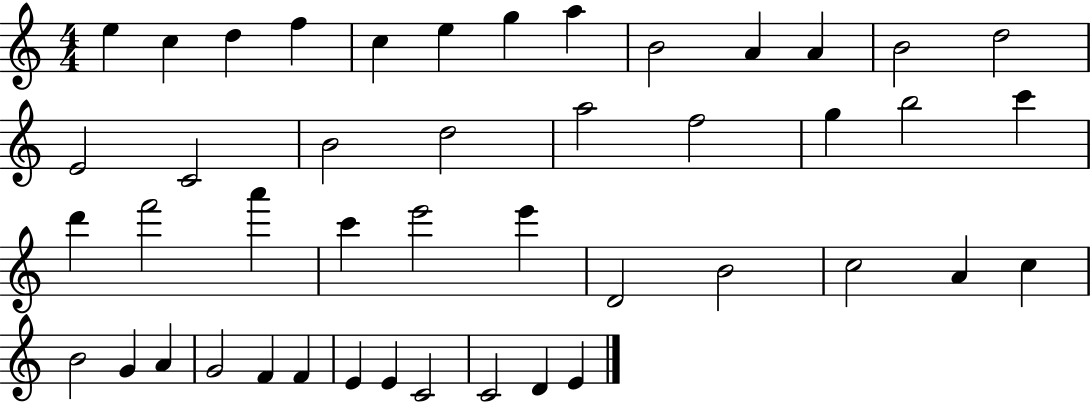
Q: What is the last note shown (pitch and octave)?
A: E4